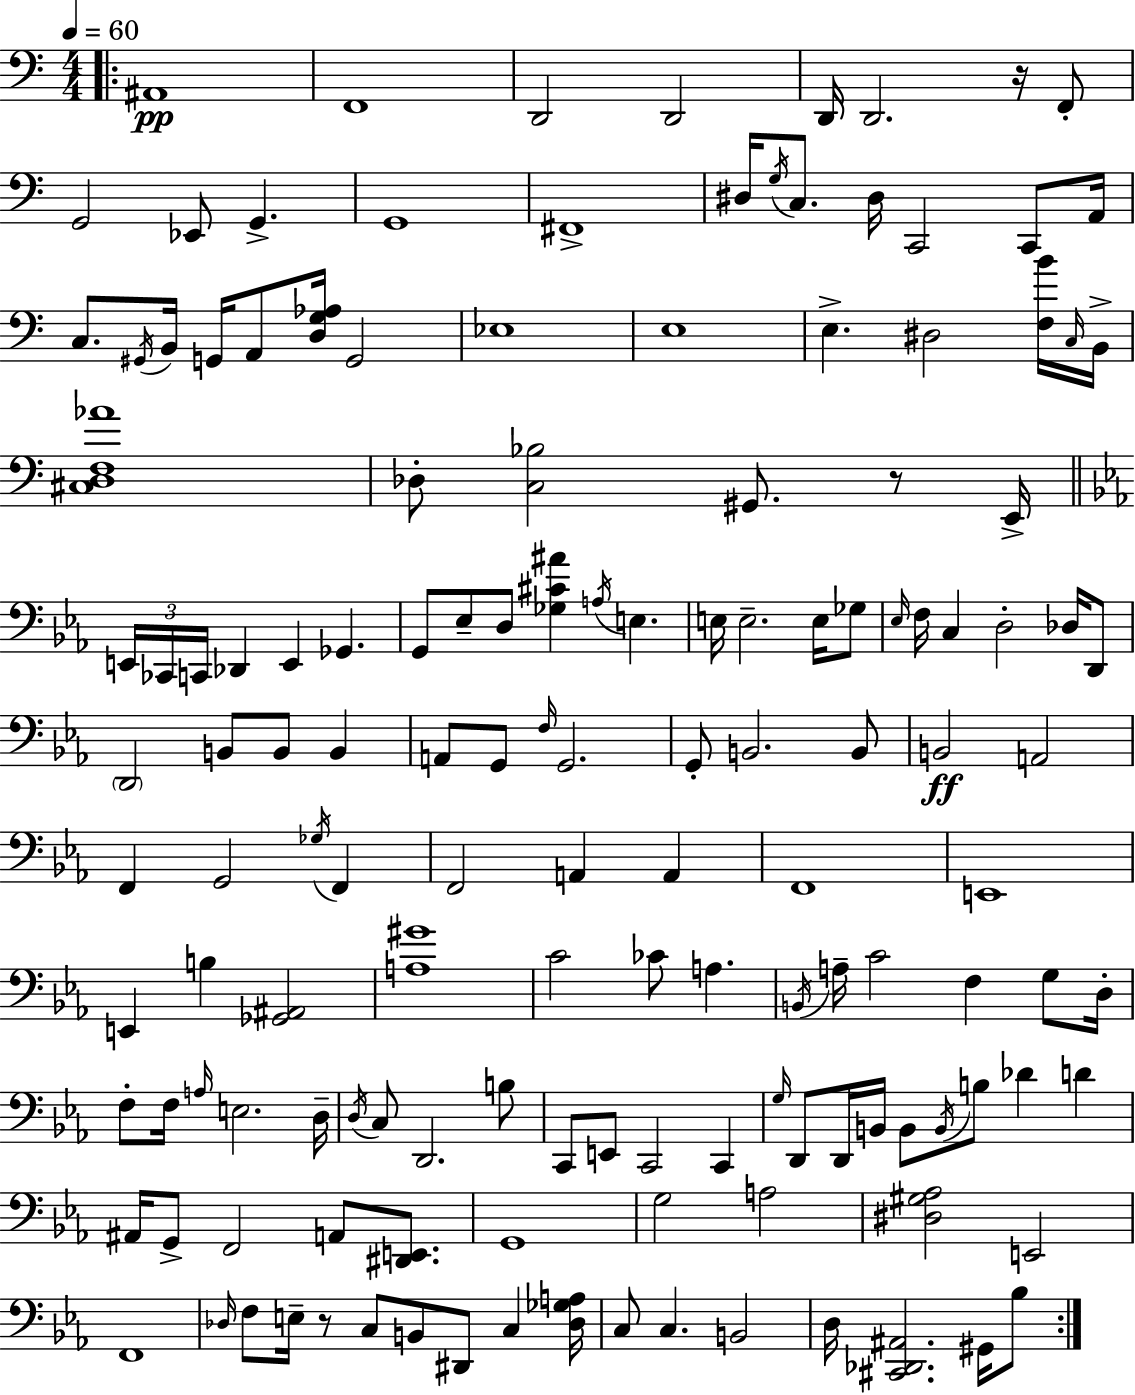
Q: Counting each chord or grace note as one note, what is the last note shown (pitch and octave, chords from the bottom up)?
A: Bb3